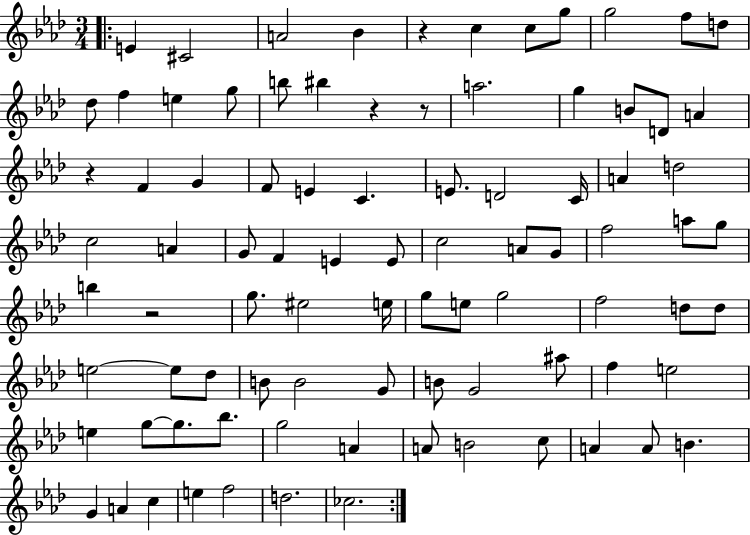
E4/q C#4/h A4/h Bb4/q R/q C5/q C5/e G5/e G5/h F5/e D5/e Db5/e F5/q E5/q G5/e B5/e B#5/q R/q R/e A5/h. G5/q B4/e D4/e A4/q R/q F4/q G4/q F4/e E4/q C4/q. E4/e. D4/h C4/s A4/q D5/h C5/h A4/q G4/e F4/q E4/q E4/e C5/h A4/e G4/e F5/h A5/e G5/e B5/q R/h G5/e. E#5/h E5/s G5/e E5/e G5/h F5/h D5/e D5/e E5/h E5/e Db5/e B4/e B4/h G4/e B4/e G4/h A#5/e F5/q E5/h E5/q G5/e G5/e. Bb5/e. G5/h A4/q A4/e B4/h C5/e A4/q A4/e B4/q. G4/q A4/q C5/q E5/q F5/h D5/h. Cb5/h.